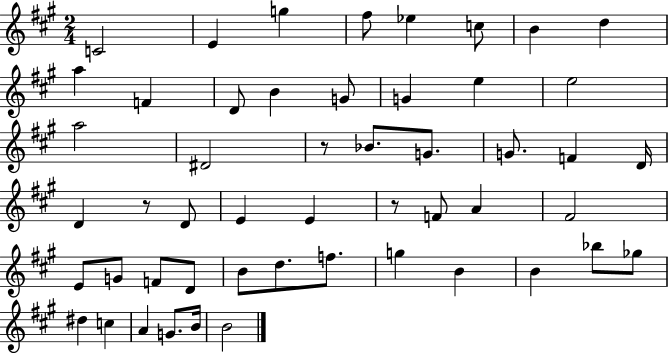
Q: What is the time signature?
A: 2/4